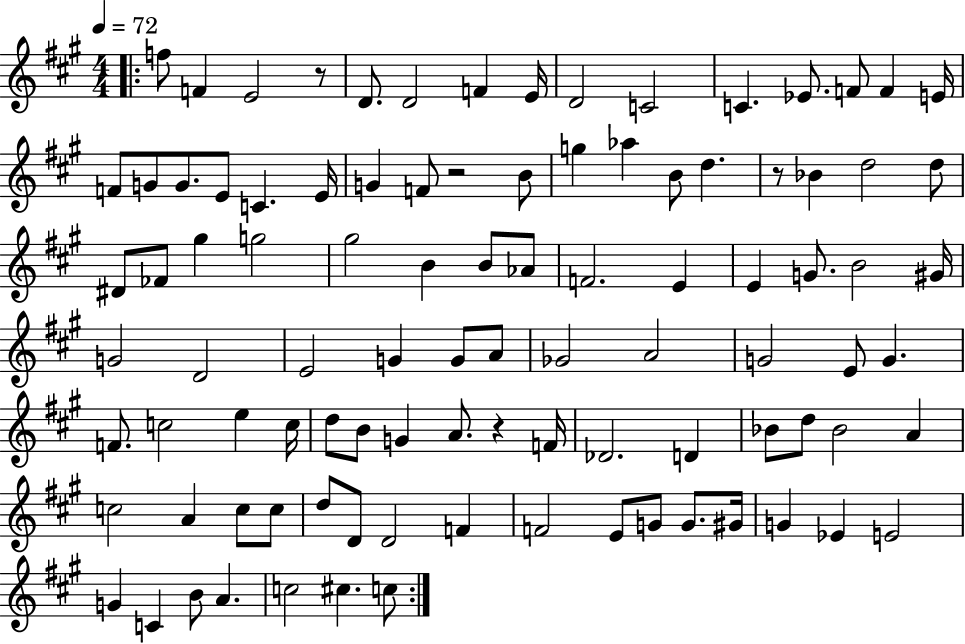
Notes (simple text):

F5/e F4/q E4/h R/e D4/e. D4/h F4/q E4/s D4/h C4/h C4/q. Eb4/e. F4/e F4/q E4/s F4/e G4/e G4/e. E4/e C4/q. E4/s G4/q F4/e R/h B4/e G5/q Ab5/q B4/e D5/q. R/e Bb4/q D5/h D5/e D#4/e Fb4/e G#5/q G5/h G#5/h B4/q B4/e Ab4/e F4/h. E4/q E4/q G4/e. B4/h G#4/s G4/h D4/h E4/h G4/q G4/e A4/e Gb4/h A4/h G4/h E4/e G4/q. F4/e. C5/h E5/q C5/s D5/e B4/e G4/q A4/e. R/q F4/s Db4/h. D4/q Bb4/e D5/e Bb4/h A4/q C5/h A4/q C5/e C5/e D5/e D4/e D4/h F4/q F4/h E4/e G4/e G4/e. G#4/s G4/q Eb4/q E4/h G4/q C4/q B4/e A4/q. C5/h C#5/q. C5/e